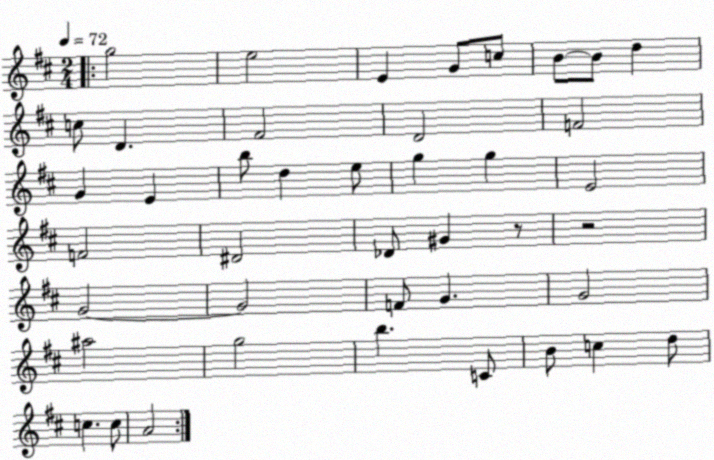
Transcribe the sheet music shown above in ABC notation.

X:1
T:
M:2/4
L:1/8
Q:1/4=72
K:D
|: g4 | e4 | E2 G =c | B- B d2 |
=c D3 | F4 | D4 | =F4 |
G2 E2 | b d2 e | g2 g2 | E4 |
=F4 | ^D4 | _D ^G2 z | z4 |
G4- | G4 | =F G3 | G4 |
^a4 | g4 | b3 =C | B =c2 d |
=c3 =c | A4 :|